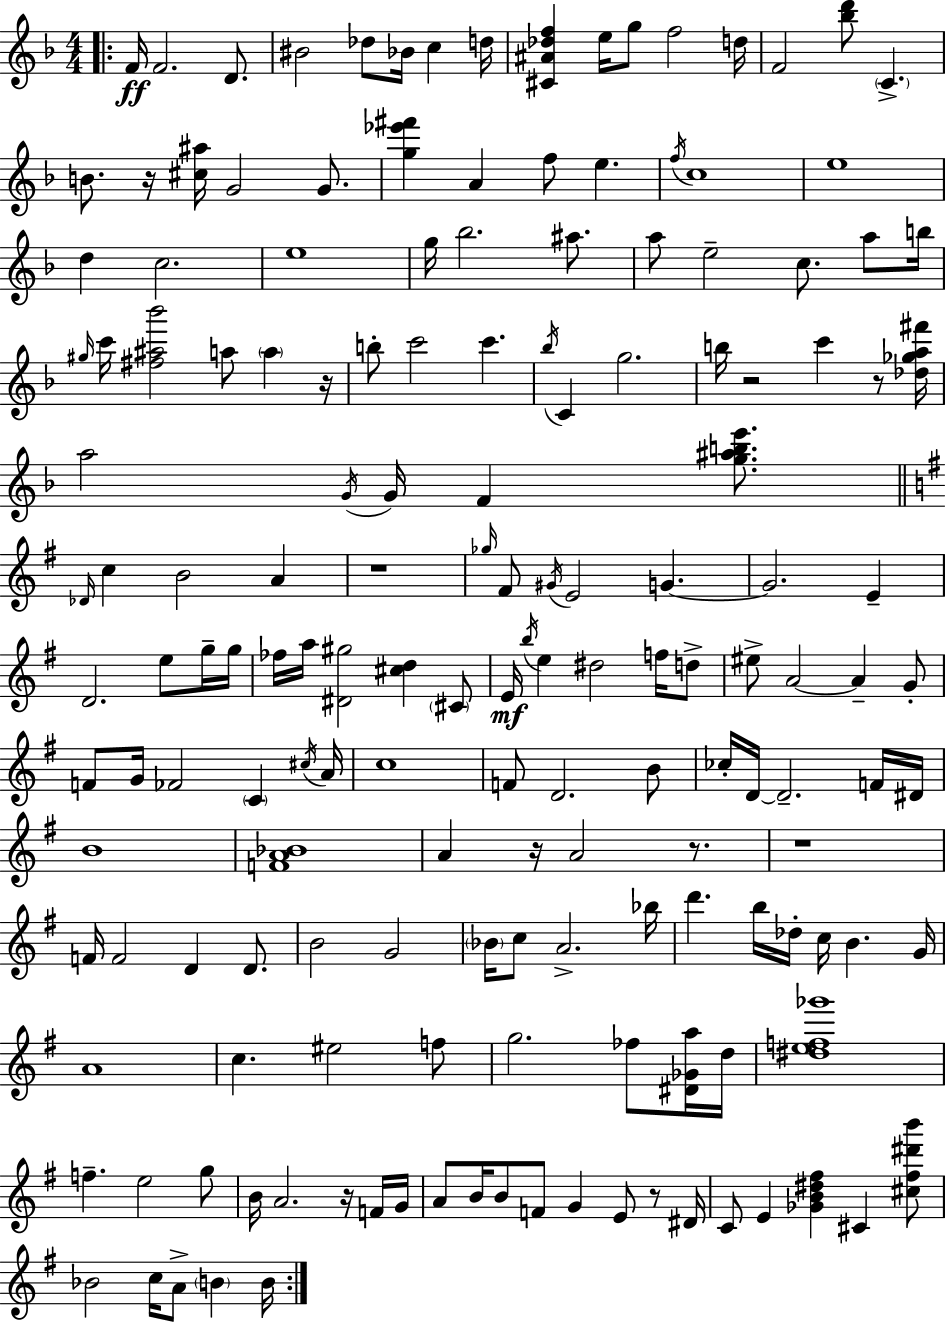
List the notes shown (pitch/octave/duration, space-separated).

F4/s F4/h. D4/e. B#4/h Db5/e Bb4/s C5/q D5/s [C#4,A#4,Db5,F5]/q E5/s G5/e F5/h D5/s F4/h [Bb5,D6]/e C4/q. B4/e. R/s [C#5,A#5]/s G4/h G4/e. [G5,Eb6,F#6]/q A4/q F5/e E5/q. {F5/s} C5/w E5/w D5/q C5/h. E5/w G5/s Bb5/h. A#5/e. A5/e E5/h C5/e. A5/e B5/s {G#5/s} C6/s [F#5,A#5,Bb6]/h A5/e A5/q R/s B5/e C6/h C6/q. {Bb5/s} C4/q G5/h. B5/s R/h C6/q R/e [Db5,Gb5,A5,F#6]/s A5/h {G4/s} G4/s F4/q [G5,A#5,B5,E6]/e. {Db4/s} C5/q B4/h A4/q R/w {Gb5/s} F#4/e {G#4/s} E4/h G4/q. G4/h. E4/q D4/h. E5/e G5/s G5/s Fb5/s A5/s [D#4,G#5]/h [C#5,D5]/q C#4/e E4/s {B5/s} E5/q D#5/h F5/s D5/e E#5/e A4/h A4/q G4/e F4/e G4/s Fb4/h C4/q {C#5/s} A4/s C5/w F4/e D4/h. B4/e Cb5/s D4/s D4/h. F4/s D#4/s B4/w [F4,A4,Bb4]/w A4/q R/s A4/h R/e. R/w F4/s F4/h D4/q D4/e. B4/h G4/h Bb4/s C5/e A4/h. Bb5/s D6/q. B5/s Db5/s C5/s B4/q. G4/s A4/w C5/q. E#5/h F5/e G5/h. Fb5/e [D#4,Gb4,A5]/s D5/s [D#5,E5,F5,Gb6]/w F5/q. E5/h G5/e B4/s A4/h. R/s F4/s G4/s A4/e B4/s B4/e F4/e G4/q E4/e R/e D#4/s C4/e E4/q [Gb4,B4,D#5,F#5]/q C#4/q [C#5,F#5,D#6,B6]/e Bb4/h C5/s A4/e B4/q B4/s